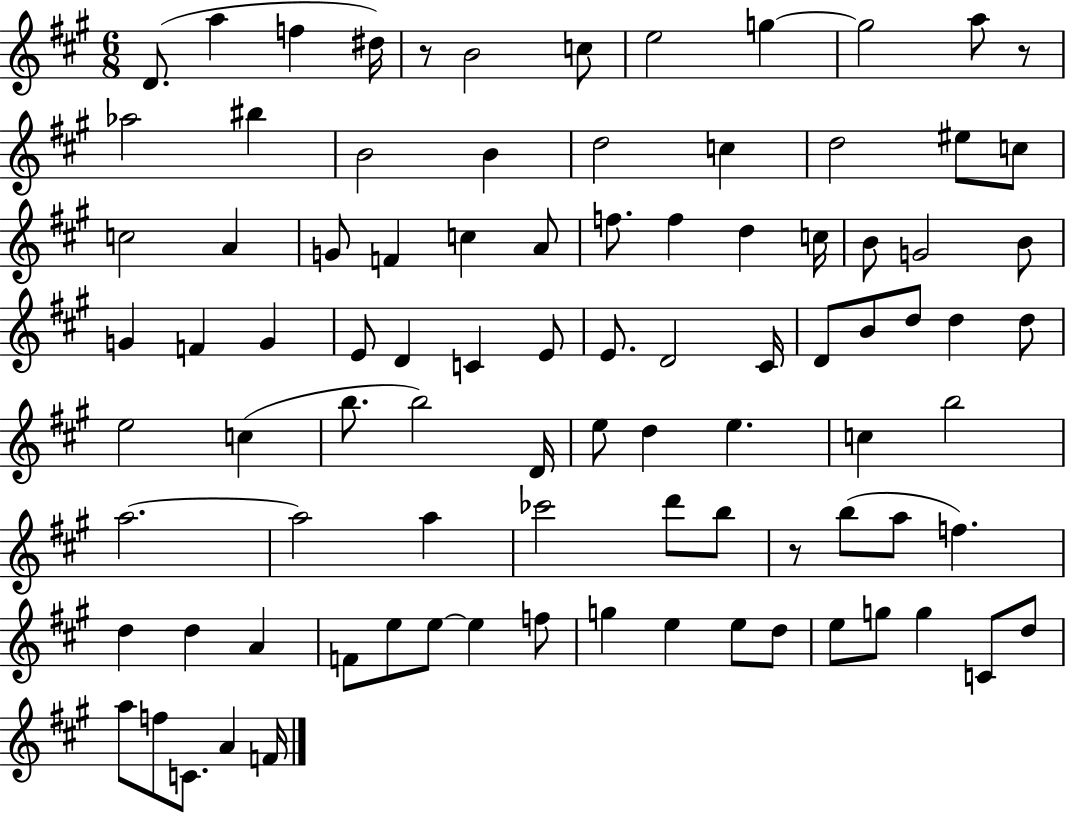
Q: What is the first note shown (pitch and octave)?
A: D4